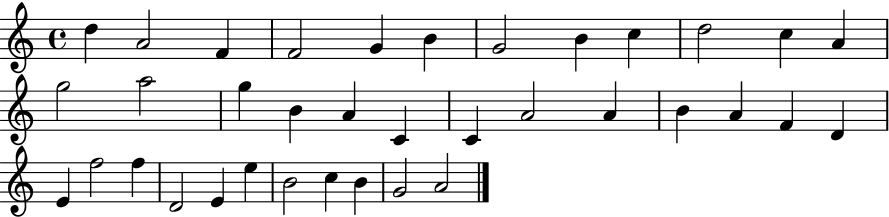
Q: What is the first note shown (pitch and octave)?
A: D5